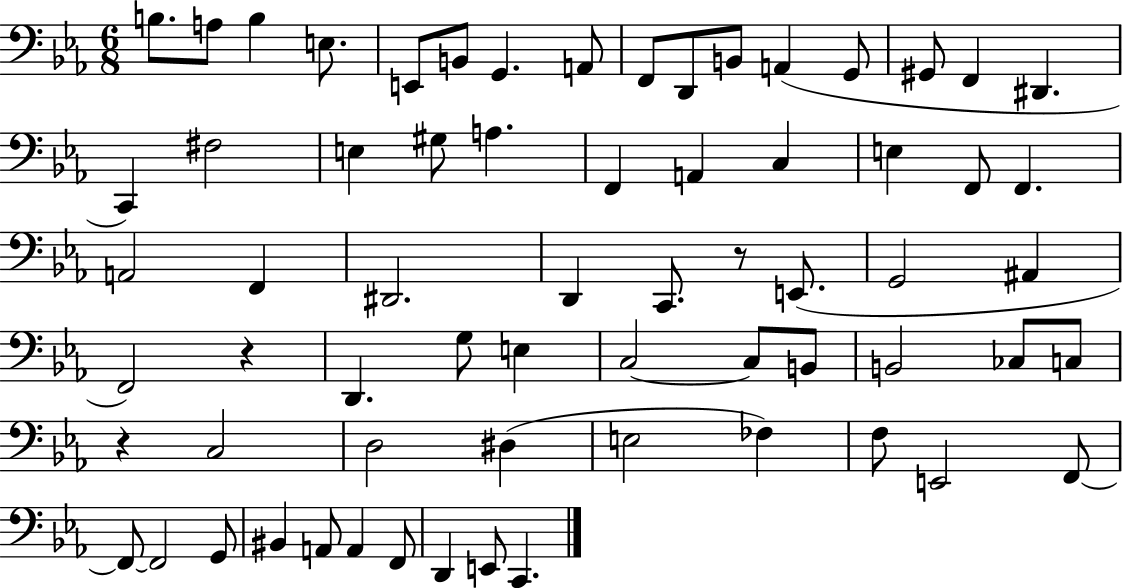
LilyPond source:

{
  \clef bass
  \numericTimeSignature
  \time 6/8
  \key ees \major
  b8. a8 b4 e8. | e,8 b,8 g,4. a,8 | f,8 d,8 b,8 a,4( g,8 | gis,8 f,4 dis,4. | \break c,4) fis2 | e4 gis8 a4. | f,4 a,4 c4 | e4 f,8 f,4. | \break a,2 f,4 | dis,2. | d,4 c,8. r8 e,8.( | g,2 ais,4 | \break f,2) r4 | d,4. g8 e4 | c2~ c8 b,8 | b,2 ces8 c8 | \break r4 c2 | d2 dis4( | e2 fes4) | f8 e,2 f,8~ | \break f,8~ f,2 g,8 | bis,4 a,8 a,4 f,8 | d,4 e,8 c,4. | \bar "|."
}